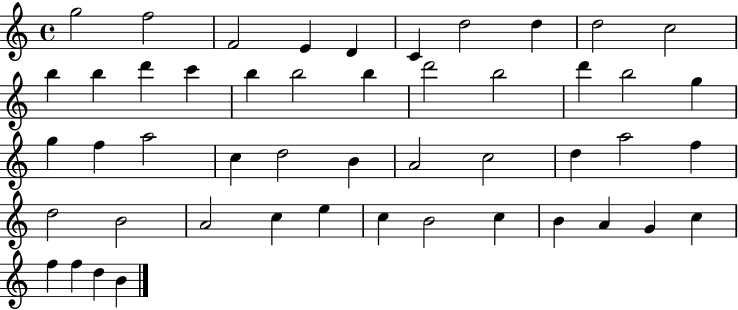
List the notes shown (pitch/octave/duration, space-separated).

G5/h F5/h F4/h E4/q D4/q C4/q D5/h D5/q D5/h C5/h B5/q B5/q D6/q C6/q B5/q B5/h B5/q D6/h B5/h D6/q B5/h G5/q G5/q F5/q A5/h C5/q D5/h B4/q A4/h C5/h D5/q A5/h F5/q D5/h B4/h A4/h C5/q E5/q C5/q B4/h C5/q B4/q A4/q G4/q C5/q F5/q F5/q D5/q B4/q